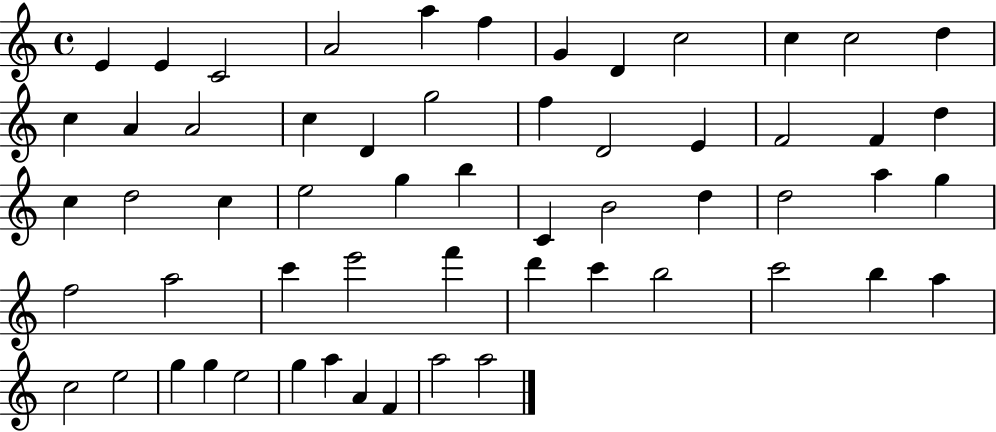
{
  \clef treble
  \time 4/4
  \defaultTimeSignature
  \key c \major
  e'4 e'4 c'2 | a'2 a''4 f''4 | g'4 d'4 c''2 | c''4 c''2 d''4 | \break c''4 a'4 a'2 | c''4 d'4 g''2 | f''4 d'2 e'4 | f'2 f'4 d''4 | \break c''4 d''2 c''4 | e''2 g''4 b''4 | c'4 b'2 d''4 | d''2 a''4 g''4 | \break f''2 a''2 | c'''4 e'''2 f'''4 | d'''4 c'''4 b''2 | c'''2 b''4 a''4 | \break c''2 e''2 | g''4 g''4 e''2 | g''4 a''4 a'4 f'4 | a''2 a''2 | \break \bar "|."
}